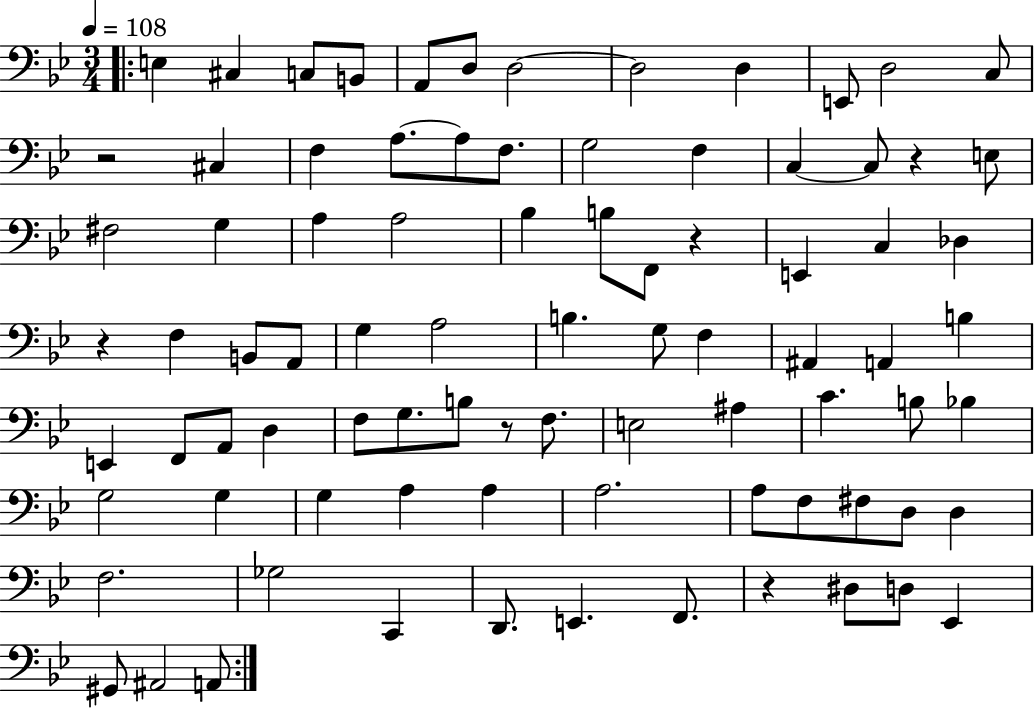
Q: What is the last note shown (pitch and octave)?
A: A2